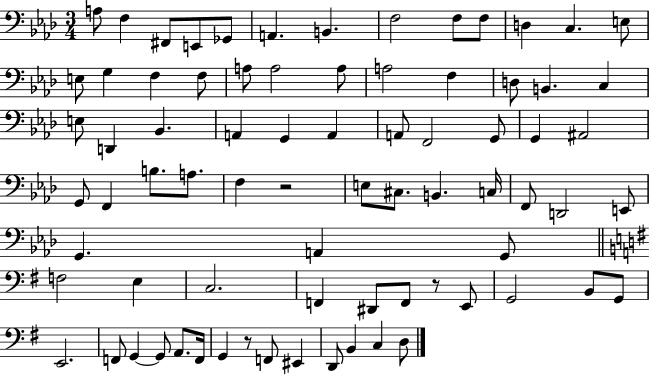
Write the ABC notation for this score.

X:1
T:
M:3/4
L:1/8
K:Ab clef=bass
=A, F,2 ^F,, =E,, _G,, | =A,,3 =B,,3 | F,4 F, F, | =D,2 C,3 =E, |
=E, G,2 F,2 F, | =A, =A,4 =A, | =A,4 F,2 | =D, =B,,3 C,2 |
=E, =D,,2 B,,3 | =A,,2 G,,2 =A,,2 | =A,, F,,4 G,, | G,,2 ^A,,4 |
G,, F,,2 =B,3/2 =A,3/2 | F,2 z4 | =E, ^C,3/2 =B,,3 =C,/2 | F,, =D,,4 =E,, |
G,,3 =A,,2 G,, ||
K:G clef=bass
=F,4 E,2 | C,6 | =F,,2 ^D,, =F,, z E,, | G,,4 B,, G,, |
E,,6 | =F,, G,,2- G,, A,,3/2 =F,,/2 | G,,2 z =F,, ^E,,2 | D,, B,,2 C,2 D, |]